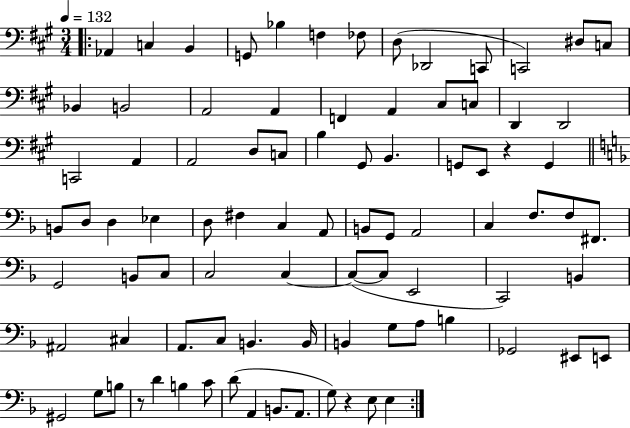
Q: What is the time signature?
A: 3/4